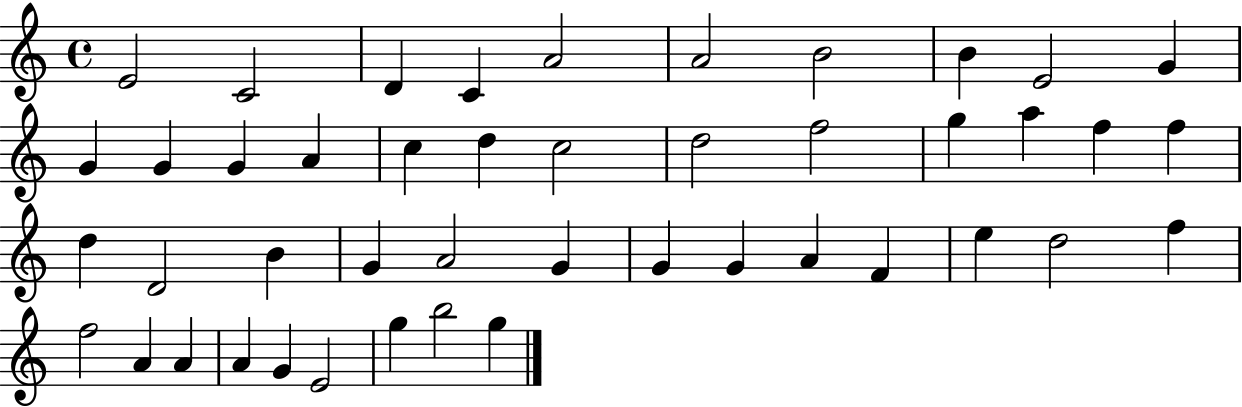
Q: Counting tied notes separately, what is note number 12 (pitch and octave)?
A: G4